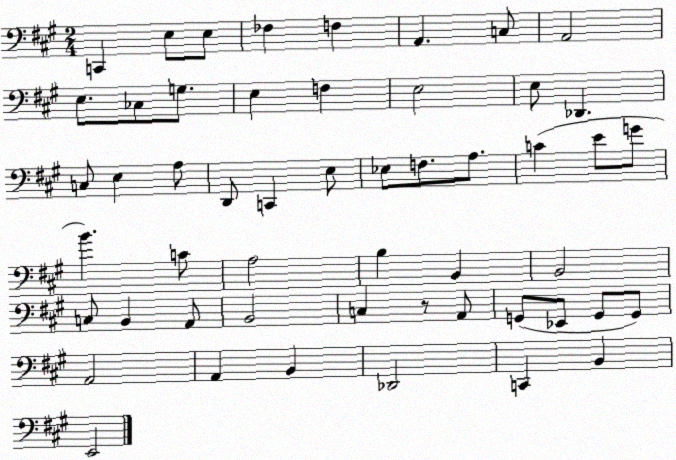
X:1
T:
M:2/4
L:1/8
K:A clef=bass
=C,,2 E, E, | _F,2 =F,2 | A,,3 =C, | A,,4 |
E,3/2 _C, =G,3/2 | E,2 =F,2 | E,4 | E, _D,,3 |
=C, E,2 A, | D,, =C,,2 E, | _E, =F,3/2 A,3/2 | (=C2 E =G |
B3) =C | A,4 | B,2 B,,2 | B,,4 |
=C, B,,2 A,, | B,,4 | =C,2 z A,, | (=G,, _E,, =G,, =G,,) |
A,,4 | A,,2 B,,2 | _D,,4 | =C,,2 B,,2 |
E,,4 |]